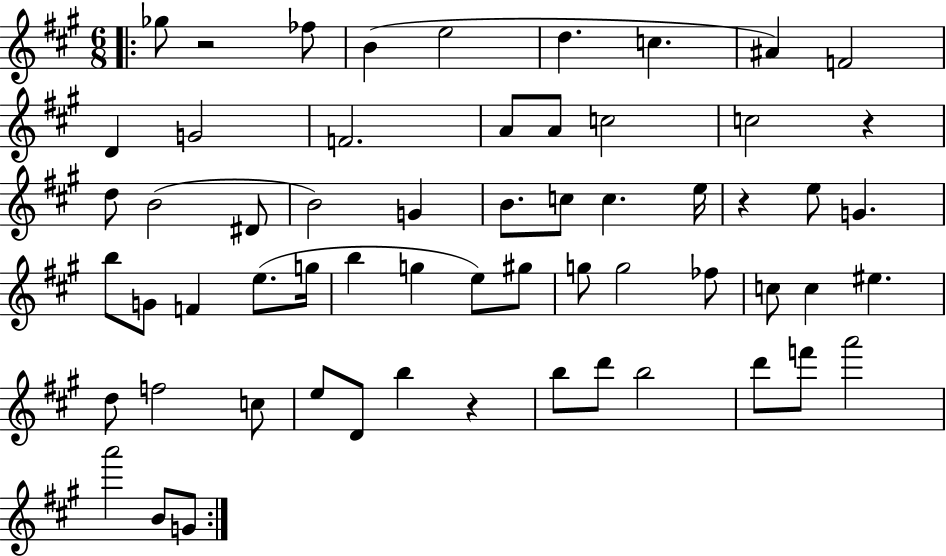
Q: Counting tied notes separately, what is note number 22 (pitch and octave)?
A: C5